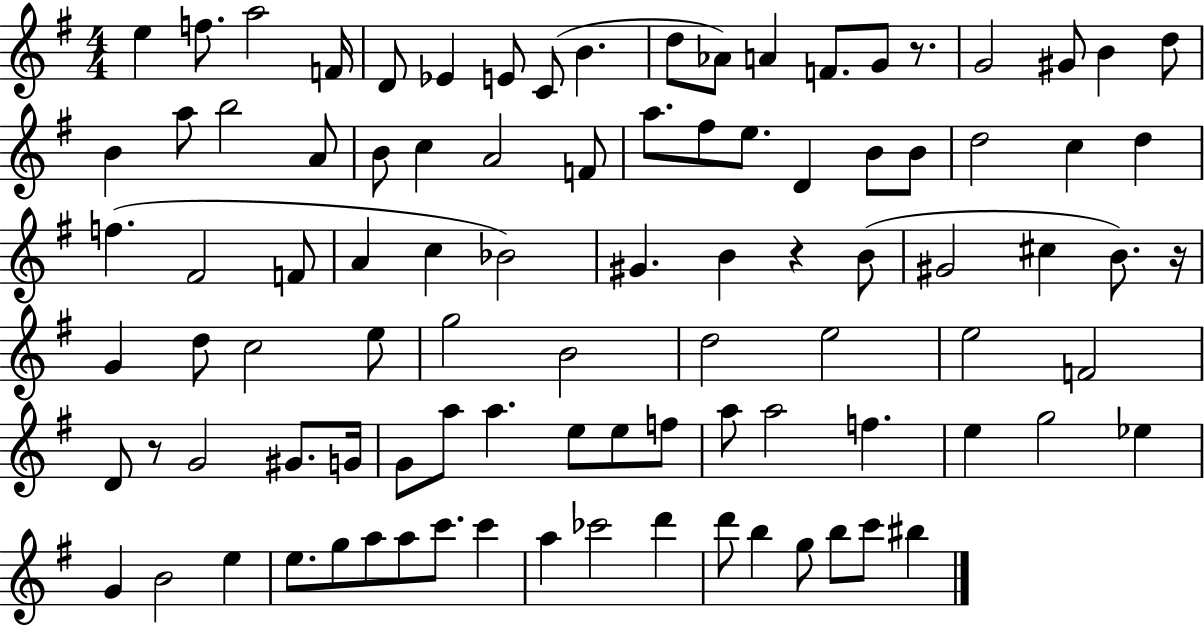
E5/q F5/e. A5/h F4/s D4/e Eb4/q E4/e C4/e B4/q. D5/e Ab4/e A4/q F4/e. G4/e R/e. G4/h G#4/e B4/q D5/e B4/q A5/e B5/h A4/e B4/e C5/q A4/h F4/e A5/e. F#5/e E5/e. D4/q B4/e B4/e D5/h C5/q D5/q F5/q. F#4/h F4/e A4/q C5/q Bb4/h G#4/q. B4/q R/q B4/e G#4/h C#5/q B4/e. R/s G4/q D5/e C5/h E5/e G5/h B4/h D5/h E5/h E5/h F4/h D4/e R/e G4/h G#4/e. G4/s G4/e A5/e A5/q. E5/e E5/e F5/e A5/e A5/h F5/q. E5/q G5/h Eb5/q G4/q B4/h E5/q E5/e. G5/e A5/e A5/e C6/e. C6/q A5/q Cb6/h D6/q D6/e B5/q G5/e B5/e C6/e B#5/q